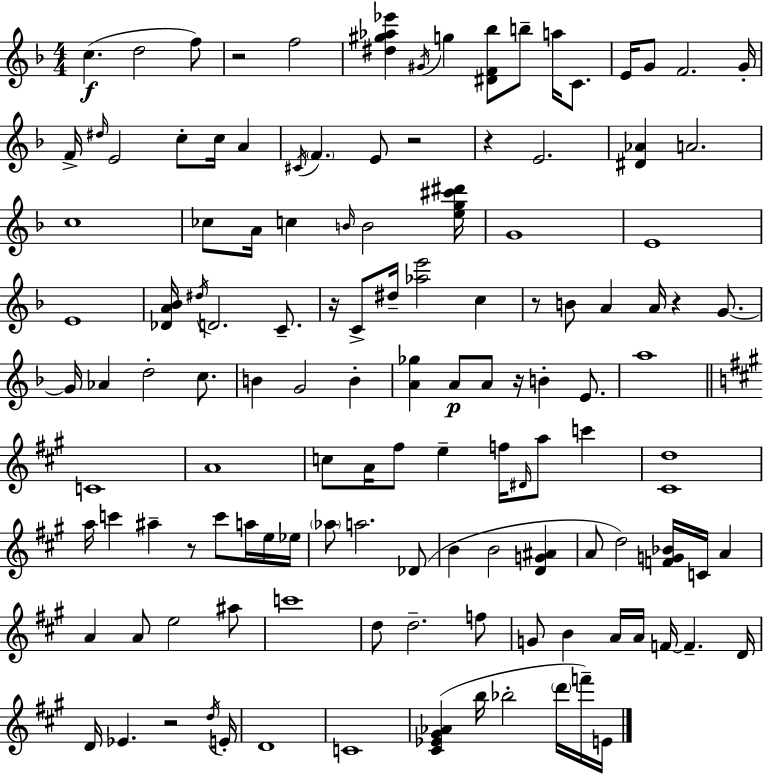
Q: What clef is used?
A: treble